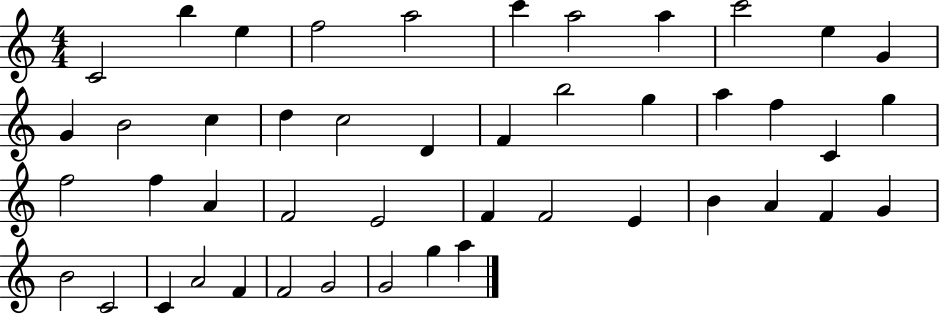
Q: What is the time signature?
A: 4/4